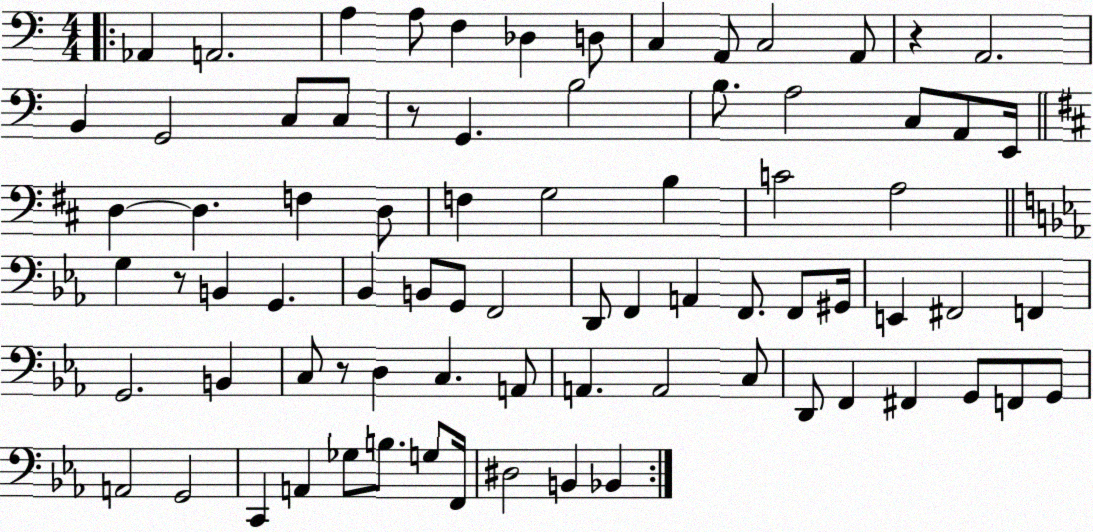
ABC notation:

X:1
T:
M:4/4
L:1/8
K:C clef=bass
|: _A,,2 =A,,6 | A,2 A, F,2 _D,2 =D, | C,2 A,, C,4 A,, | z2 A,,6 |
B,,2 G,,4 C, C, | z G,,3 B,4 | B,3/2 A,4 C, A,, E,,/2 ||
K:D clef=bass
D,2- D,3 =F,2 D, | =F,2 G,4 B,2 | =C4 A,4 ||
K:Eb clef=bass
G,2 z =B,,2 G,,3 | B,,2 =B,, G,, F,,4 | D,, F,,2 =A,,2 F,,3/2 F,, ^G,,/2 | =E,,2 ^F,,4 =F,,2 |
G,,6 =B,,2 | C, z D,2 C,3 =A,, | =A,,3 =A,,4 C, | D,, F,,2 ^F,,2 G,, =F,, G,, |
=A,,4 G,,4 | C,,2 =A,,2 _G, =B,3/2 =G, F,,/2 | ^D,4 =B,,2 _B,,2 :|